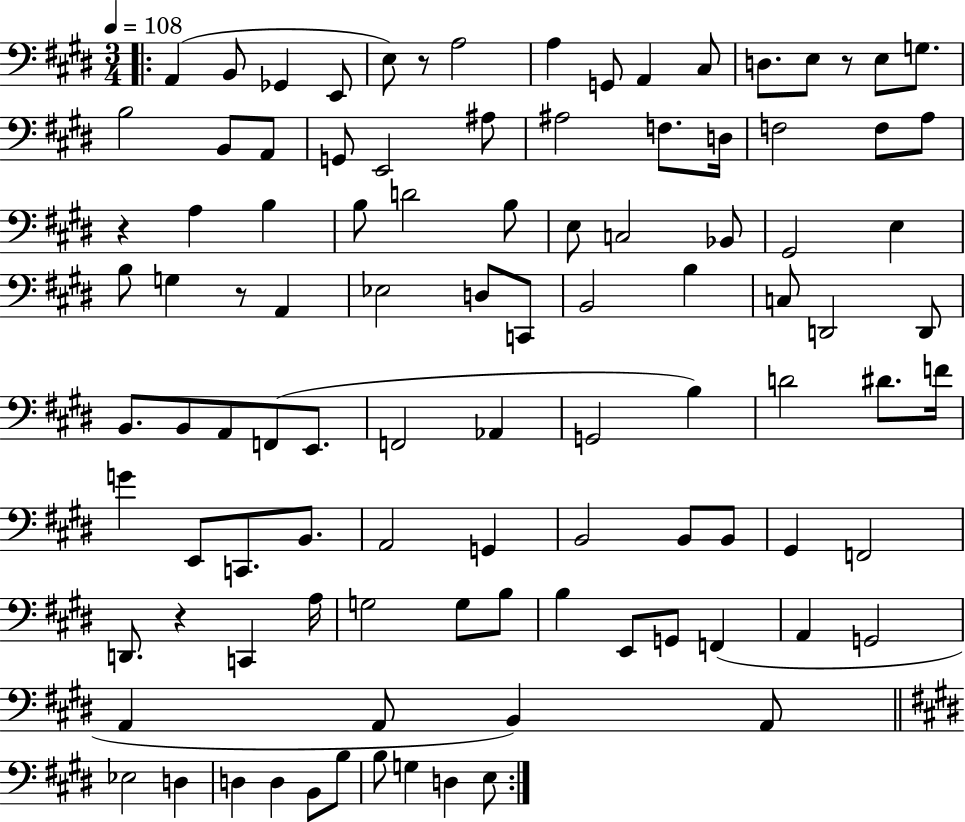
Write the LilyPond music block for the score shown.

{
  \clef bass
  \numericTimeSignature
  \time 3/4
  \key e \major
  \tempo 4 = 108
  \repeat volta 2 { \bar ".|:" a,4( b,8 ges,4 e,8 | e8) r8 a2 | a4 g,8 a,4 cis8 | d8. e8 r8 e8 g8. | \break b2 b,8 a,8 | g,8 e,2 ais8 | ais2 f8. d16 | f2 f8 a8 | \break r4 a4 b4 | b8 d'2 b8 | e8 c2 bes,8 | gis,2 e4 | \break b8 g4 r8 a,4 | ees2 d8 c,8 | b,2 b4 | c8 d,2 d,8 | \break b,8. b,8 a,8 f,8( e,8. | f,2 aes,4 | g,2 b4) | d'2 dis'8. f'16 | \break g'4 e,8 c,8. b,8. | a,2 g,4 | b,2 b,8 b,8 | gis,4 f,2 | \break d,8. r4 c,4 a16 | g2 g8 b8 | b4 e,8 g,8 f,4( | a,4 g,2 | \break a,4 a,8 b,4) a,8 | \bar "||" \break \key e \major ees2 d4 | d4 d4 b,8 b8 | b8 g4 d4 e8 | }
}